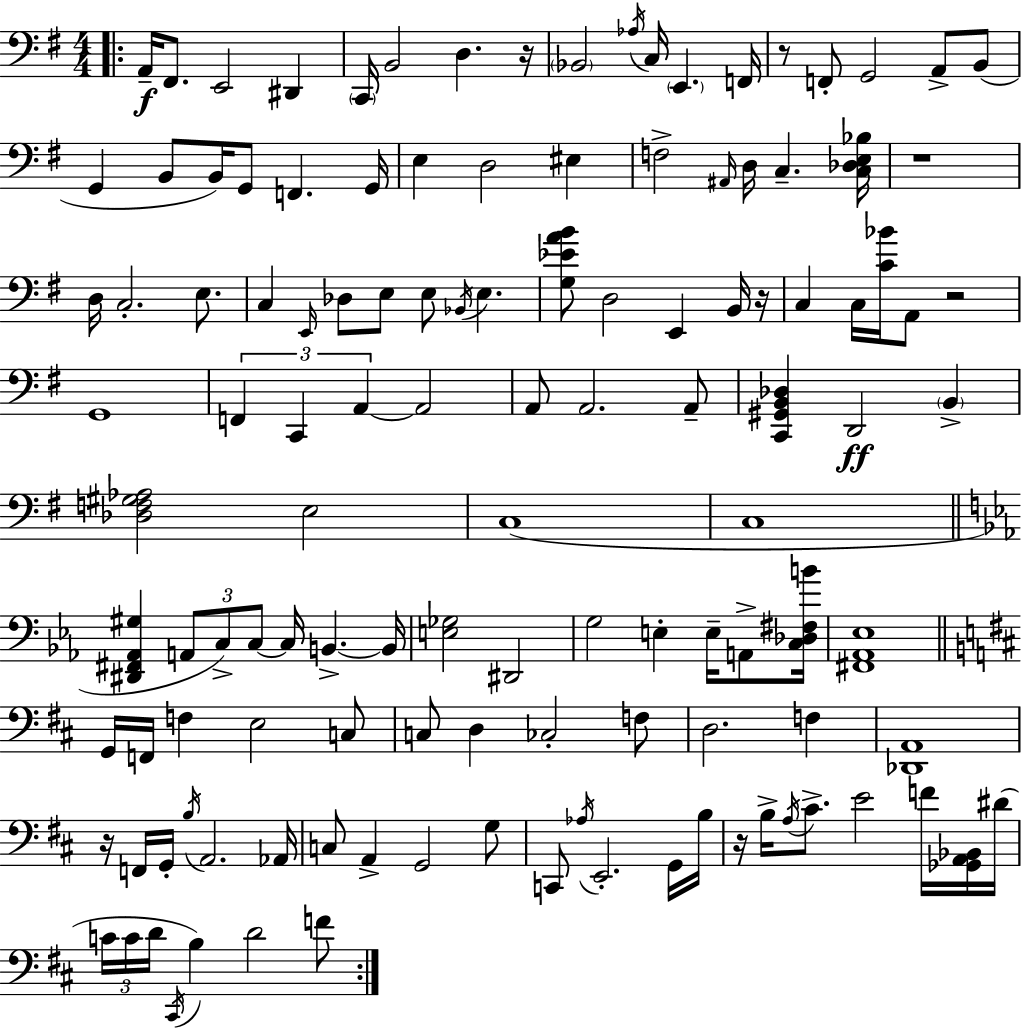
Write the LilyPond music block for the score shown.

{
  \clef bass
  \numericTimeSignature
  \time 4/4
  \key g \major
  \repeat volta 2 { \bar ".|:" a,16--\f fis,8. e,2 dis,4 | \parenthesize c,16 b,2 d4. r16 | \parenthesize bes,2 \acciaccatura { aes16 } c16 \parenthesize e,4. f,16 | r8 f,8-. g,2 a,8-> b,8( | \break g,4 b,8 b,16) g,8 f,4. g,16 | e4 d2 eis4 | f2-> \grace { ais,16 } d16 c4.-- <c des e bes>16 | r1 | \break d16 c2.-. e8. | c4 \grace { e,16 } des8 e8 e8 \acciaccatura { bes,16 } e4. | <g ees' a' b'>8 d2 e,4 b,16 r16 | c4 c16 <c' bes'>16 a,8 r2 | \break g,1 | \tuplet 3/2 { f,4 c,4 a,4~ } a,2 | a,8 a,2. a,8-- | <c, gis, b, des>4 d,2\ff \parenthesize b,4-> | \break <des f gis aes>2 e2 | c1( | c1 | \bar "||" \break \key ees \major <dis, fis, aes, gis>4 \tuplet 3/2 { a,8 c8->) c8~ } c16 b,4.->~ b,16 | <e ges>2 dis,2 | g2 e4-. e16-- a,8-> <c des fis b'>16 | <fis, aes, ees>1 | \break \bar "||" \break \key d \major g,16 f,16 f4 e2 c8 | c8 d4 ces2-. f8 | d2. f4 | <des, a,>1 | \break r16 f,16 g,16-. \acciaccatura { b16 } a,2. aes,16 | c8 a,4-> g,2 g8 | c,8 \acciaccatura { aes16 } e,2.-. g,16 b16 | r16 b16-> \acciaccatura { a16 } cis'8.-> e'2 f'16 <ges, a, bes,>16 dis'16( | \break \tuplet 3/2 { c'16 c'16 d'16 } \acciaccatura { cis,16 } b4) d'2 f'8 | }
}